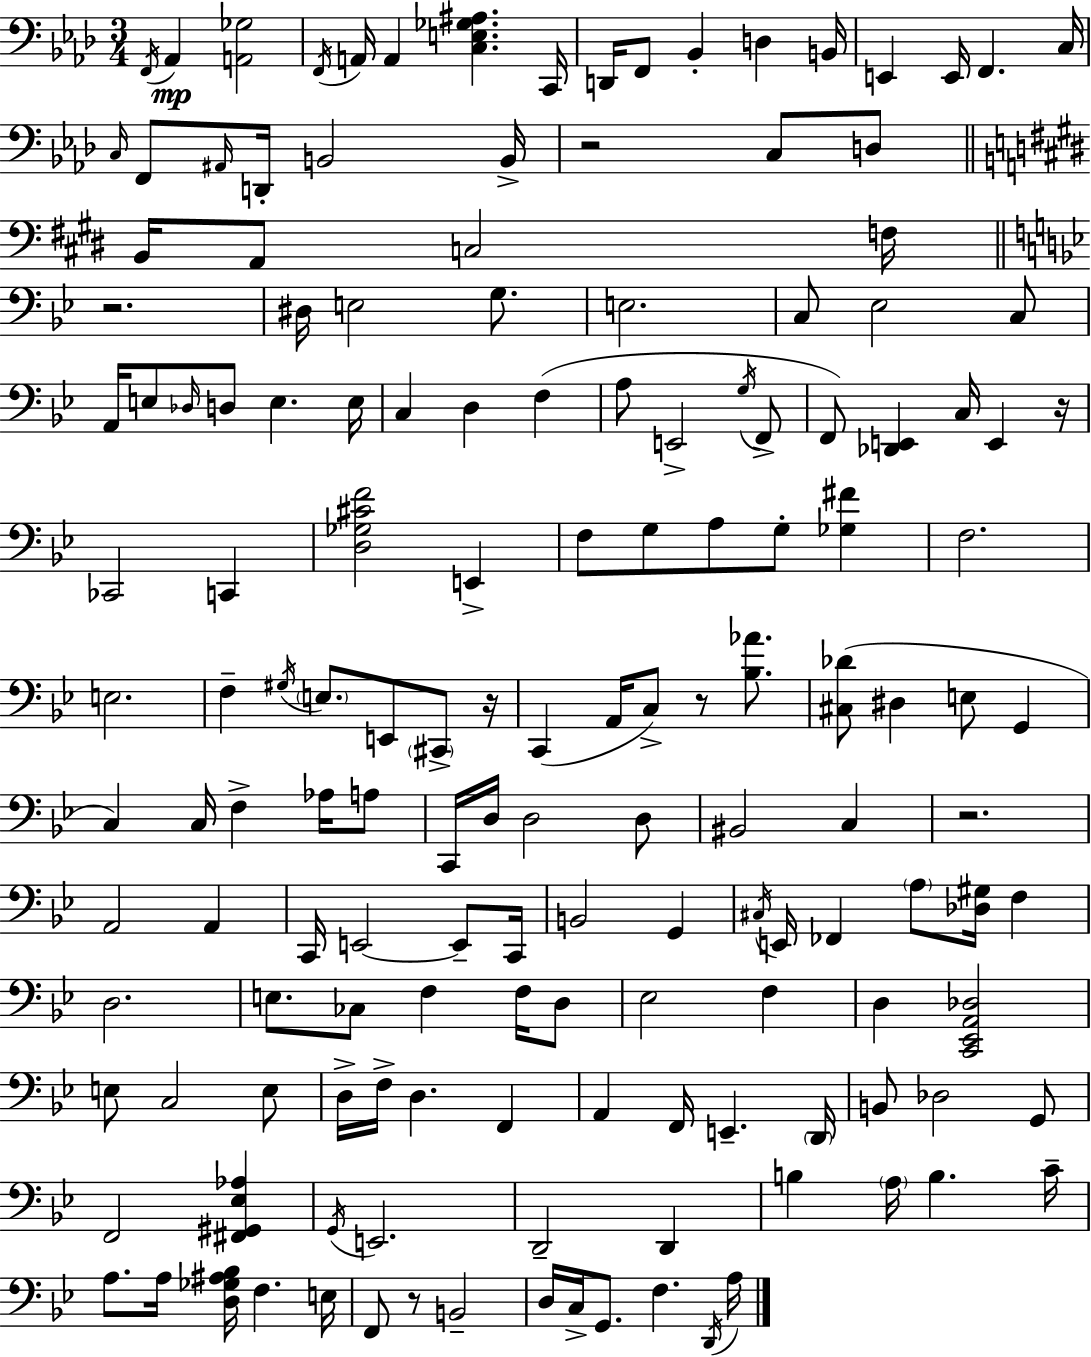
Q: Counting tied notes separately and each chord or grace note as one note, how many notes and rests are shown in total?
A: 156